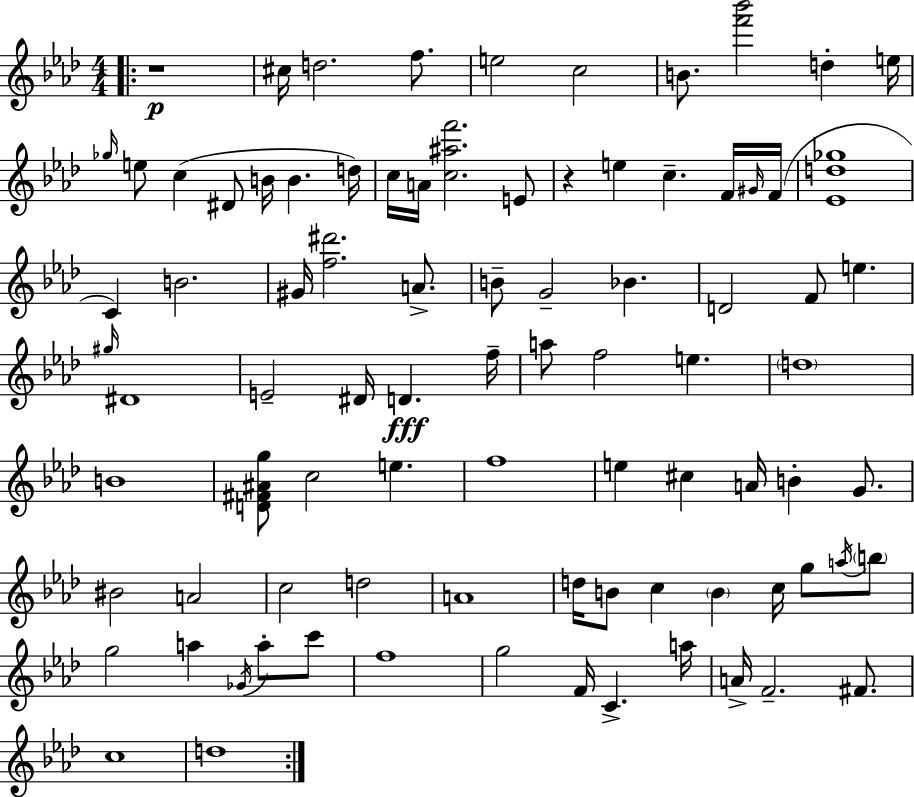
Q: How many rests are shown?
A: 2